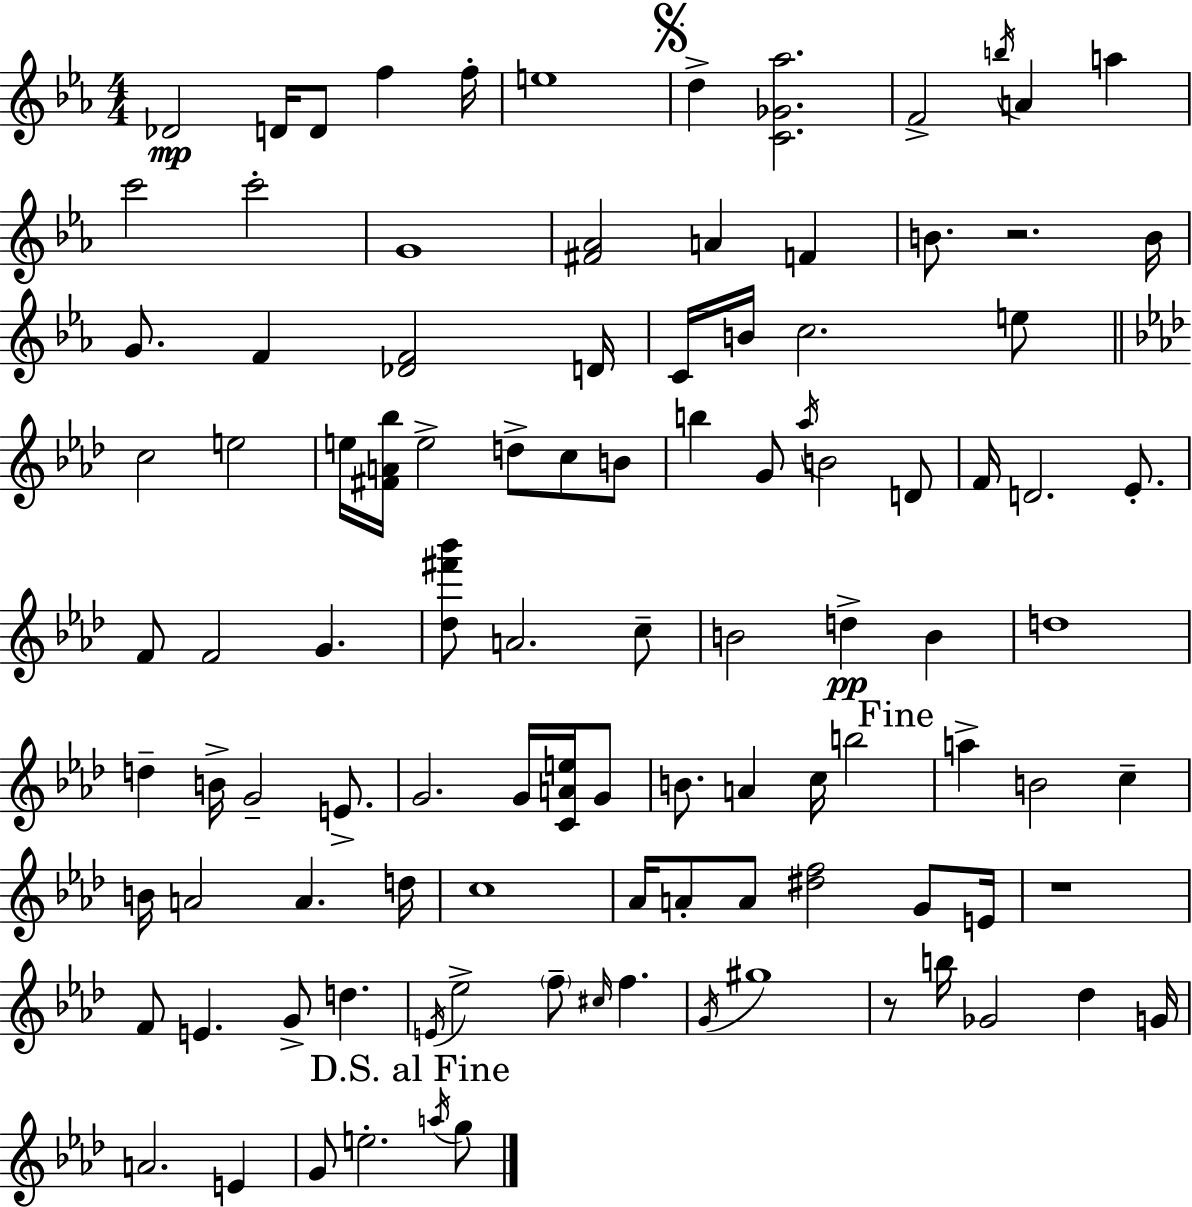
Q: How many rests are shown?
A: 3